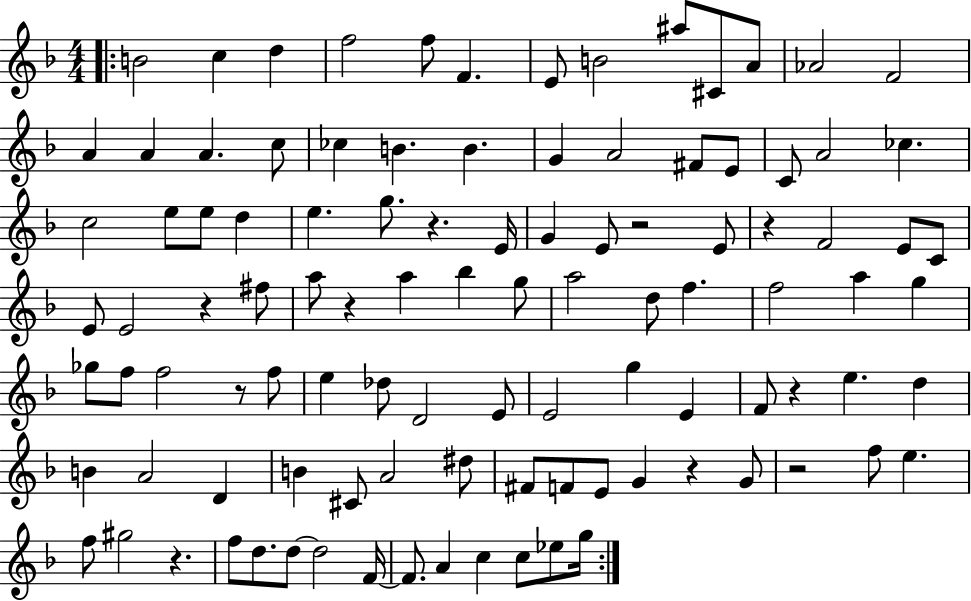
{
  \clef treble
  \numericTimeSignature
  \time 4/4
  \key f \major
  \repeat volta 2 { \bar ".|:" b'2 c''4 d''4 | f''2 f''8 f'4. | e'8 b'2 ais''8 cis'8 a'8 | aes'2 f'2 | \break a'4 a'4 a'4. c''8 | ces''4 b'4. b'4. | g'4 a'2 fis'8 e'8 | c'8 a'2 ces''4. | \break c''2 e''8 e''8 d''4 | e''4. g''8. r4. e'16 | g'4 e'8 r2 e'8 | r4 f'2 e'8 c'8 | \break e'8 e'2 r4 fis''8 | a''8 r4 a''4 bes''4 g''8 | a''2 d''8 f''4. | f''2 a''4 g''4 | \break ges''8 f''8 f''2 r8 f''8 | e''4 des''8 d'2 e'8 | e'2 g''4 e'4 | f'8 r4 e''4. d''4 | \break b'4 a'2 d'4 | b'4 cis'8 a'2 dis''8 | fis'8 f'8 e'8 g'4 r4 g'8 | r2 f''8 e''4. | \break f''8 gis''2 r4. | f''8 d''8. d''8~ d''2 f'16~ | f'8. a'4 c''4 c''8 ees''8 g''16 | }
}